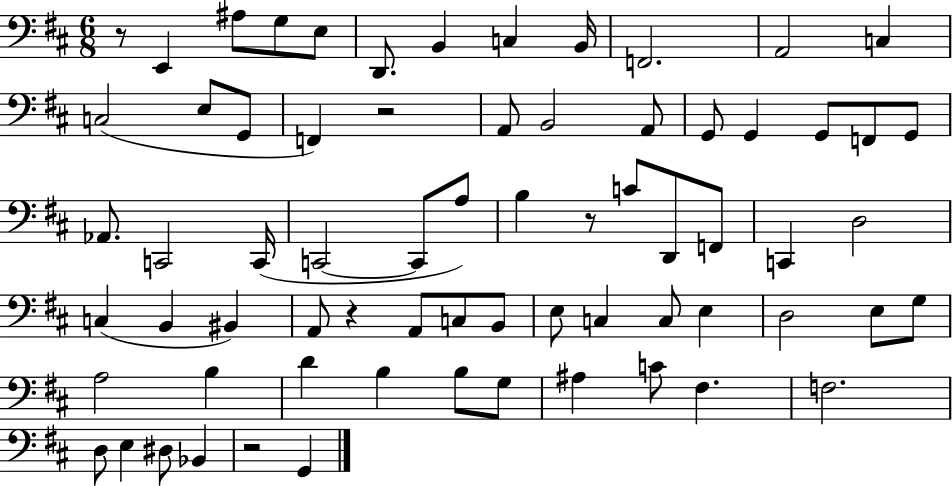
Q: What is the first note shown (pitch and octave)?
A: E2